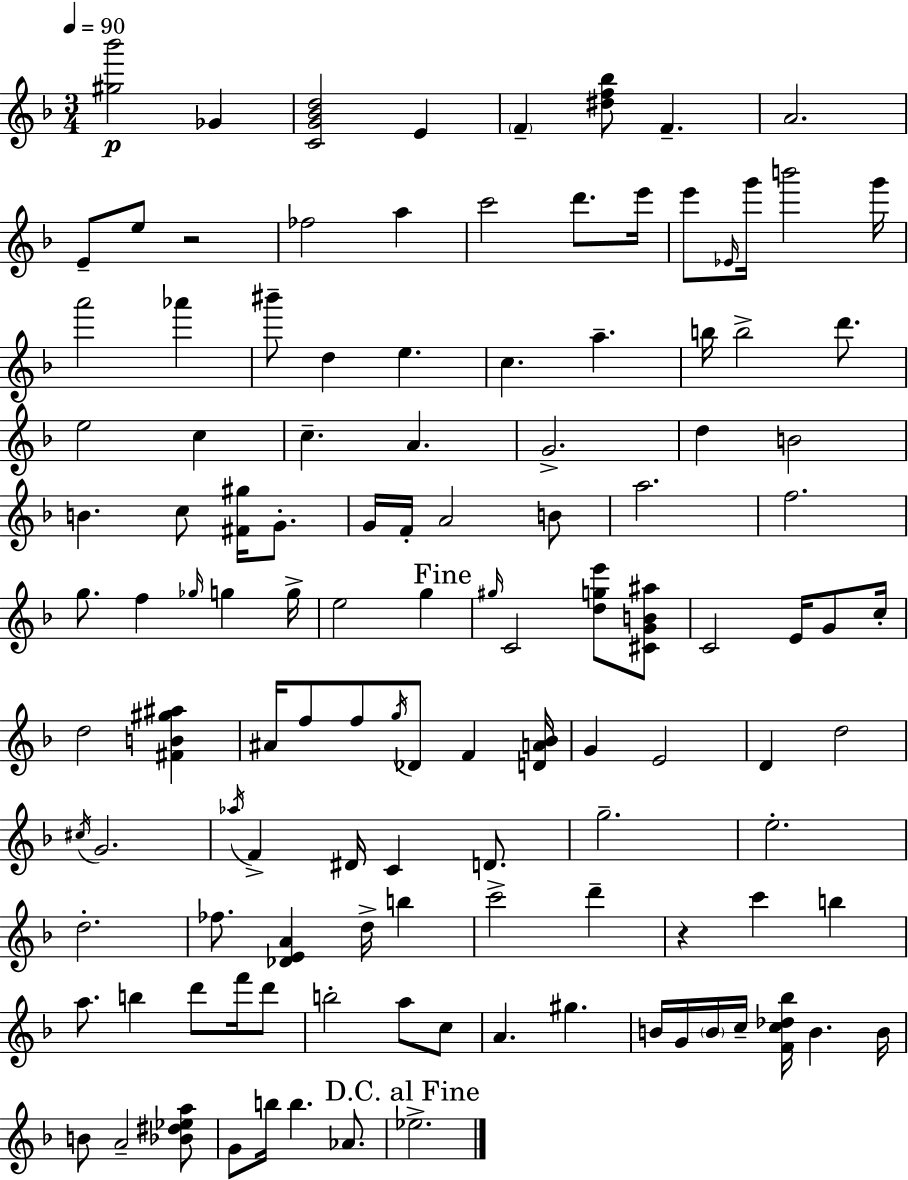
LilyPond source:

{
  \clef treble
  \numericTimeSignature
  \time 3/4
  \key f \major
  \tempo 4 = 90
  <gis'' bes'''>2\p ges'4 | <c' g' bes' d''>2 e'4 | \parenthesize f'4-- <dis'' f'' bes''>8 f'4.-- | a'2. | \break e'8-- e''8 r2 | fes''2 a''4 | c'''2 d'''8. e'''16 | e'''8 \grace { ees'16 } g'''16 b'''2 g'''16 | \break a'''2 aes'''4 | bis'''8-- d''4 e''4. | c''4. a''4.-- | b''16 b''2-> d'''8. | \break e''2 c''4 | c''4.-- a'4. | g'2.-> | d''4 b'2 | \break b'4. c''8 <fis' gis''>16 g'8.-. | g'16 f'16-. a'2 b'8 | a''2. | f''2. | \break g''8. f''4 \grace { ges''16 } g''4 g''16-> | e''2 g''4 | \once \override Score.RehearsalMark.break-visibility = #begin-of-line-invisible \once \override Score.RehearsalMark.self-alignment-X = #RIGHT \mark "Fine" \grace { gis''16 } c'2 <d'' g'' e'''>8 <cis' g' b' ais''>8 | c'2 e'16 g'8 c''16-. | \break d''2 <fis' b' gis'' ais''>4 | ais'16 f''8 f''8 \acciaccatura { g''16 } des'8 f'4 <d' a' bes'>16 | g'4 e'2 | d'4 d''2 | \break \acciaccatura { cis''16 } g'2. | \acciaccatura { aes''16 } f'4-> dis'16 c'4 d'8. | g''2.-- | e''2.-. | \break d''2.-. | fes''8. <des' e' a'>4 d''16-> b''4 | c'''2-> d'''4-- | r4 c'''4 b''4 | \break a''8. b''4 d'''8 f'''16 d'''8 | b''2-. a''8 c''8 | a'4. gis''4. | b'16 g'16 \parenthesize b'16 c''16-- <f' c'' des'' bes''>16 b'4. b'16 | \break b'8 a'2-- <bes' dis'' ees'' a''>8 | g'8 b''16 b''4. aes'8. | ees''2.-> | \once \override Score.RehearsalMark.break-visibility = #begin-of-line-invisible \once \override Score.RehearsalMark.self-alignment-X = #RIGHT \mark "D.C. al Fine" \bar "|."
}